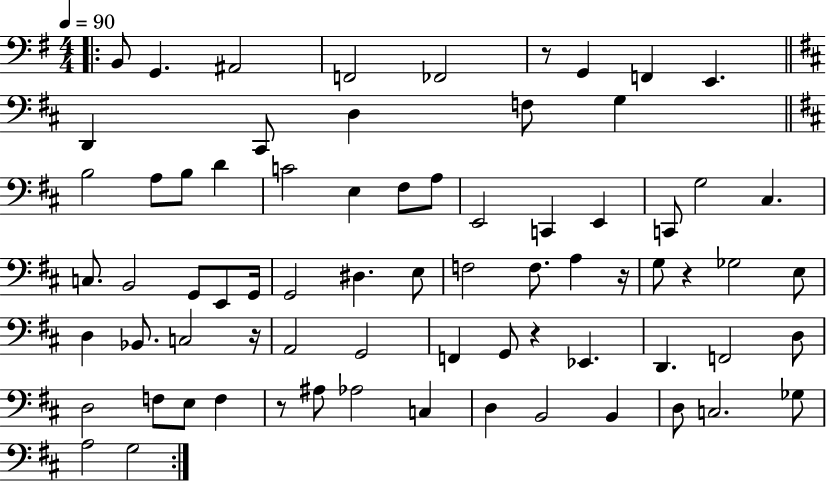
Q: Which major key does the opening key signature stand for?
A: G major